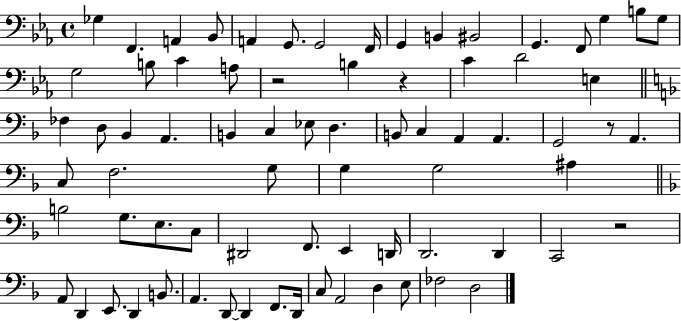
Gb3/q F2/q. A2/q Bb2/e A2/q G2/e. G2/h F2/s G2/q B2/q B#2/h G2/q. F2/e G3/q B3/e G3/e G3/h B3/e C4/q A3/e R/h B3/q R/q C4/q D4/h E3/q Fb3/q D3/e Bb2/q A2/q. B2/q C3/q Eb3/e D3/q. B2/e C3/q A2/q A2/q. G2/h R/e A2/q. C3/e F3/h. G3/e G3/q G3/h A#3/q B3/h G3/e. E3/e. C3/e D#2/h F2/e. E2/q D2/s D2/h. D2/q C2/h R/h A2/e D2/q E2/e. D2/q B2/e. A2/q. D2/e D2/q F2/e. D2/s C3/e A2/h D3/q E3/e Fb3/h D3/h